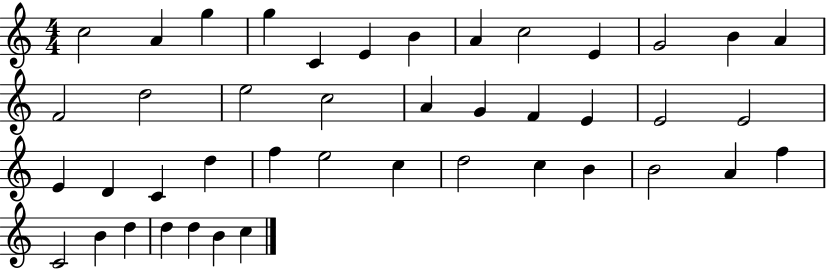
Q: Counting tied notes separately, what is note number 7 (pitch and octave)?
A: B4